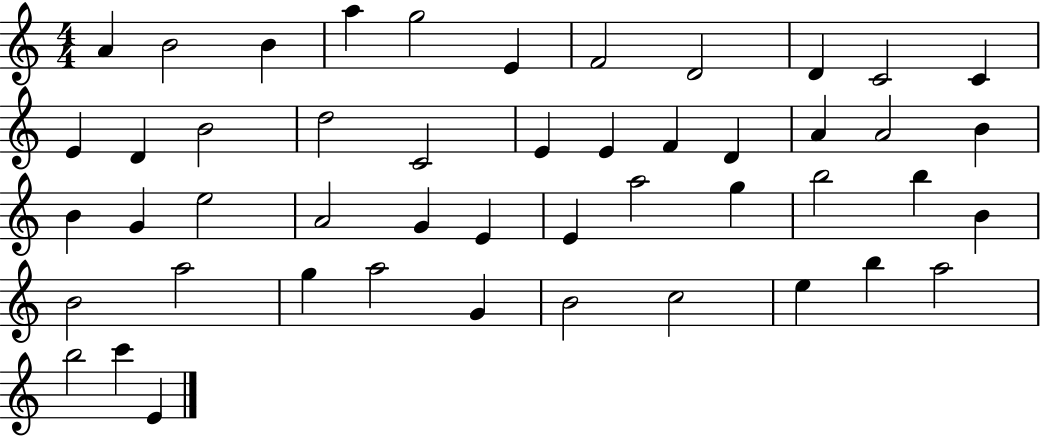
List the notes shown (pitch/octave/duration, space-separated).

A4/q B4/h B4/q A5/q G5/h E4/q F4/h D4/h D4/q C4/h C4/q E4/q D4/q B4/h D5/h C4/h E4/q E4/q F4/q D4/q A4/q A4/h B4/q B4/q G4/q E5/h A4/h G4/q E4/q E4/q A5/h G5/q B5/h B5/q B4/q B4/h A5/h G5/q A5/h G4/q B4/h C5/h E5/q B5/q A5/h B5/h C6/q E4/q